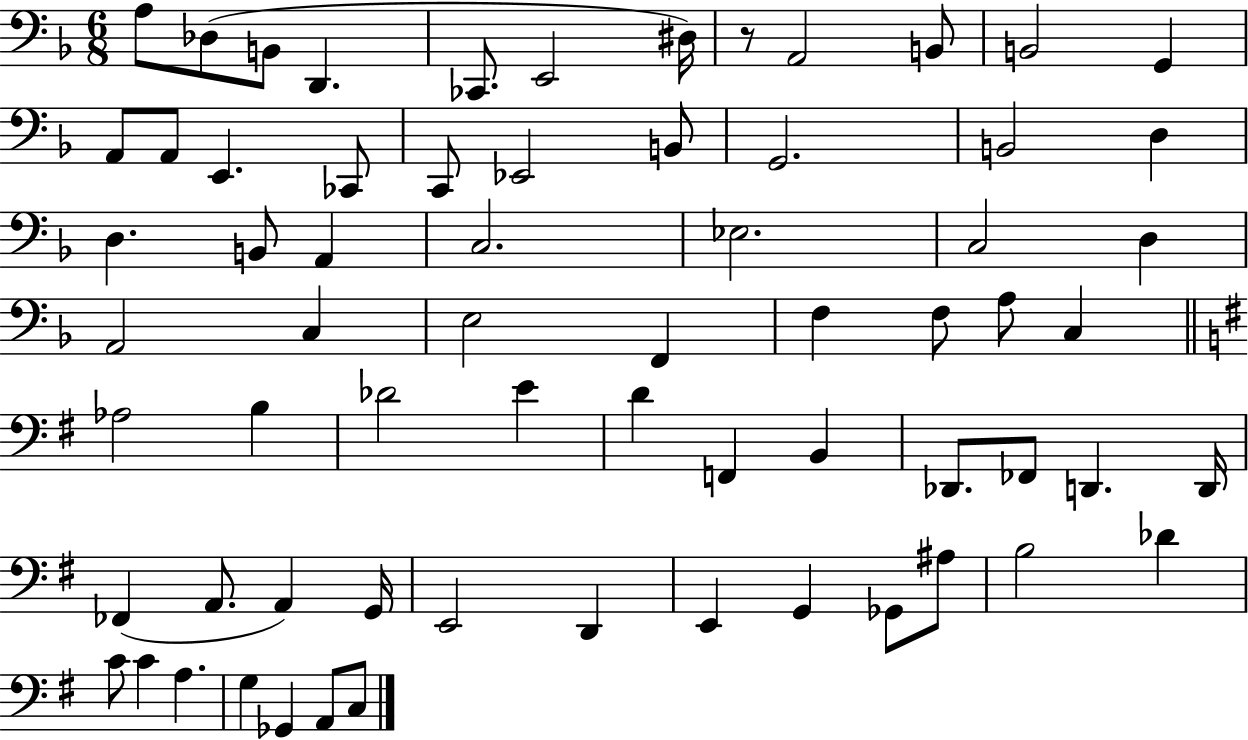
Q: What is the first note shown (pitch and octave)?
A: A3